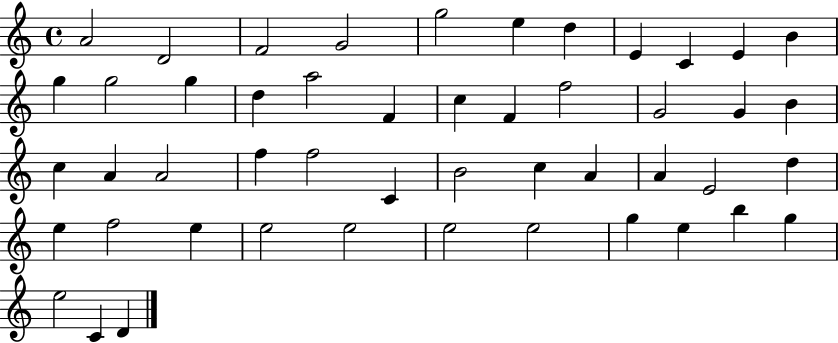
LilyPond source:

{
  \clef treble
  \time 4/4
  \defaultTimeSignature
  \key c \major
  a'2 d'2 | f'2 g'2 | g''2 e''4 d''4 | e'4 c'4 e'4 b'4 | \break g''4 g''2 g''4 | d''4 a''2 f'4 | c''4 f'4 f''2 | g'2 g'4 b'4 | \break c''4 a'4 a'2 | f''4 f''2 c'4 | b'2 c''4 a'4 | a'4 e'2 d''4 | \break e''4 f''2 e''4 | e''2 e''2 | e''2 e''2 | g''4 e''4 b''4 g''4 | \break e''2 c'4 d'4 | \bar "|."
}